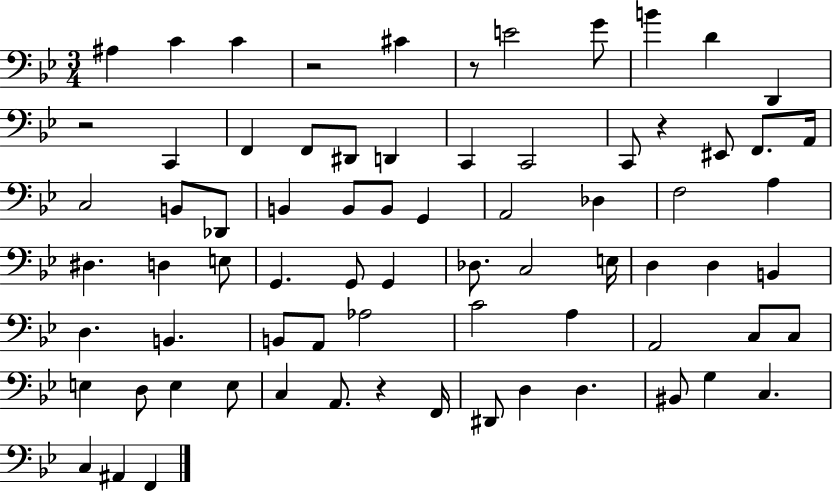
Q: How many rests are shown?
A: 5